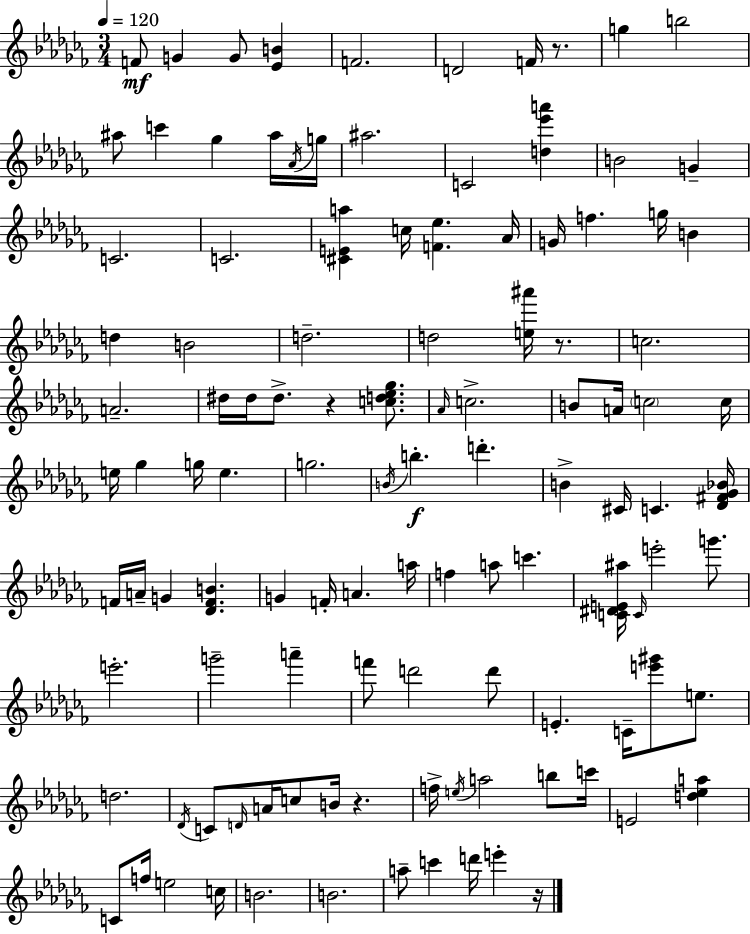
{
  \clef treble
  \numericTimeSignature
  \time 3/4
  \key aes \minor
  \tempo 4 = 120
  f'8\mf g'4 g'8 <ees' b'>4 | f'2. | d'2 f'16 r8. | g''4 b''2 | \break ais''8 c'''4 ges''4 ais''16 \acciaccatura { aes'16 } g''16 | ais''2. | c'2 <d'' ees''' a'''>4 | b'2 g'4-- | \break c'2. | c'2. | <cis' e' a''>4 c''16 <f' ees''>4. aes'16 | g'16 f''4. g''16 b'4 | \break d''4 b'2 | d''2.-- | d''2 <e'' ais'''>16 r8. | c''2. | \break a'2.-- | dis''16 dis''16 dis''8.-> r4 <c'' d'' ees'' ges''>8. | \grace { aes'16 } c''2.-> | b'8 a'16 \parenthesize c''2 c''16 | \break e''16 ges''4 g''16 e''4. | g''2. | \acciaccatura { b'16 } b''4.-.\f d'''4.-. | b'4-> cis'16 c'4. <des' fis' ges' bes'>16 | \break f'16 a'16-- g'4 <des' f' b'>4. | g'4 f'16-. a'4. a''16 | f''4 a''8 c'''4. | <c' dis' e' ais''>16 \grace { c'16 } e'''2-. g'''8. | \break e'''2.-. | g'''2-- a'''4-- | f'''8 d'''2 d'''8 | e'4.-. c'16-- <e''' gis'''>8 e''8. | \break d''2. | \acciaccatura { des'16 } c'8 \grace { d'16 } a'16 c''8 b'16 r4. | f''16-> \acciaccatura { e''16 } a''2 b''8 c'''16 | e'2 <d'' ees'' a''>4 | \break c'8 f''16 e''2 c''16 | b'2. | b'2. | a''8-- c'''4 d'''16 e'''4-. r16 | \break \bar "|."
}